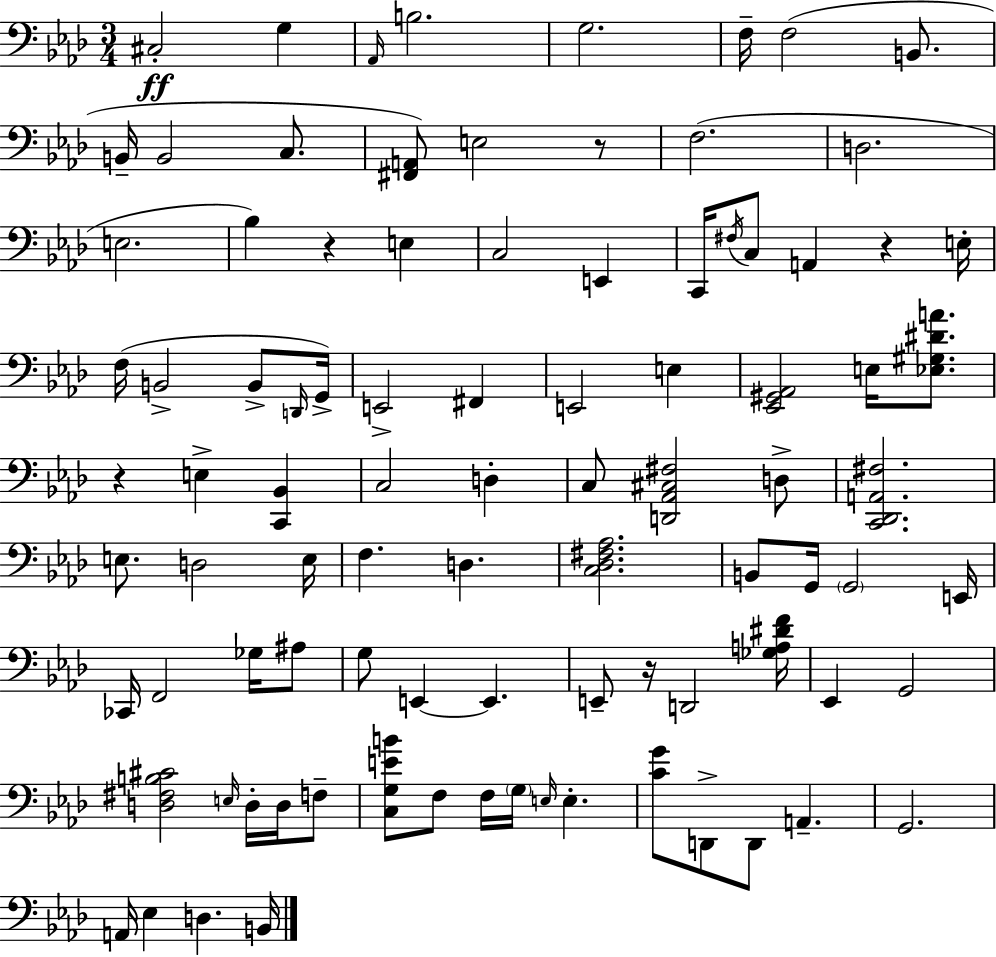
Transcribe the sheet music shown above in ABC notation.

X:1
T:
M:3/4
L:1/8
K:Ab clef=bass
!ff!.^C,4 G,2 | {A,,/2} =B,6 | G,6 | !tenuto!F,/2 (F,4 =B,,3/2 |
!tenuto!=B,,/2 =B,,4 C,3/2 | [^F,,=A,,]) =E,4 z | (F,6 | =D,6 |
=E,6 | B,2) z2 =E,2 | C,4 =E,,2 | C,,/2 {/^F,/2} C, =A,,2 z2 .=E,/2 |
(F,/2 !accent!=B,,4 !accent!=B,, {=D,,/2} !accent!G,,/2) | !accent!=E,,4 ^F,,2 | =E,,4 =E,2 | [E,,^G,,A,,]4 =E,/2 [_E,^G,^D=A]3/2 |
z2 !accent!=E,2 [C,,B,,]2 | C,4 .=D,2 | C, [=D,,A,,^C,^F,]4 !accent!=D, | [C,,D,,=A,,^F,]6 |
=E,3/2 =D,4 =E,/2 | F,3 =D,3 | [C,D,^F,A,]6 | =B,, G,,/2 G,,4 =E,,/2 |
_C,,/2 F,,4 _G,/2 ^A, | G, =E,,2- =E,,3 | !tenuto!=E,, z/2 =D,,4 [_G,=A,^DF]/2 | E,,2 G,,4 |
[=D,^F,=B,^C]4 {=E,/2} .=D,/2 =D,/2 !tenuto!=F, | [C,G,=E=B] F, F,/2 G,/2 {=E,/2} .=E,3 | [CG] !accent!=D,, =D,, !tenuto!=A,,3 | G,,6 |
=A,,/2 E,2 =D,3 =B,,/2 |]